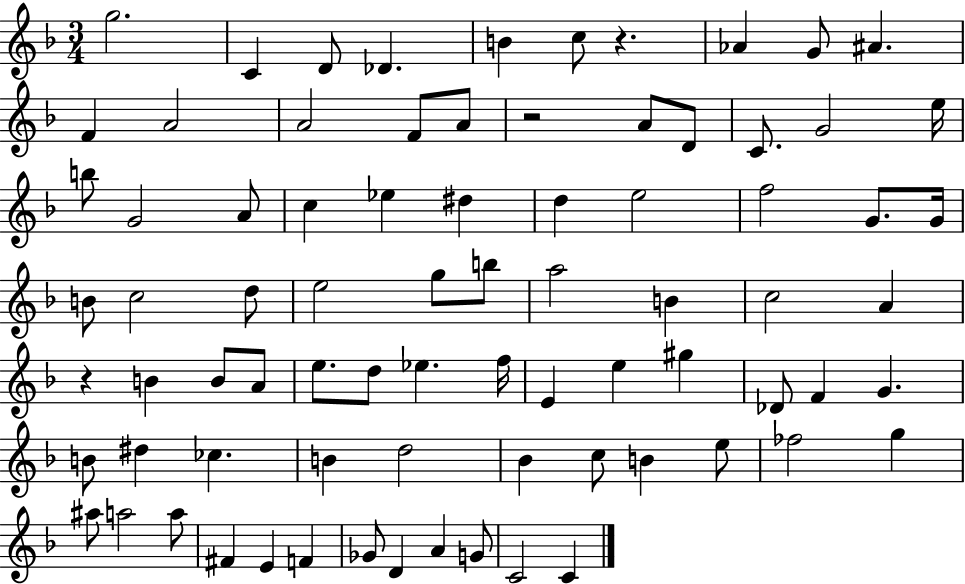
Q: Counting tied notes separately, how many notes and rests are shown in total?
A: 79